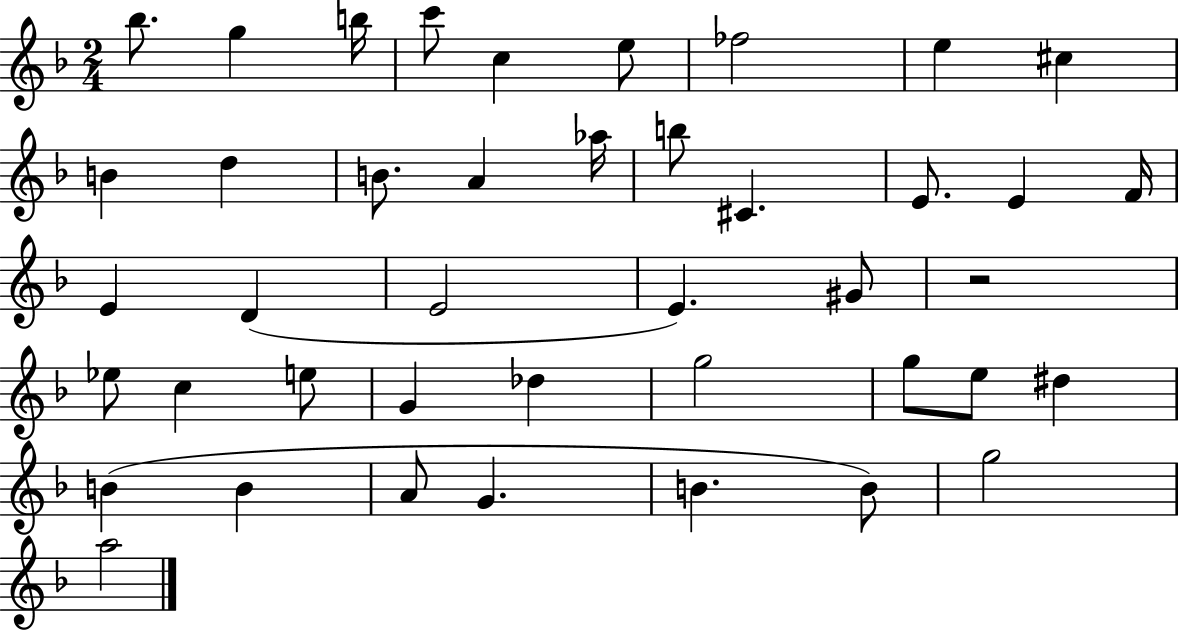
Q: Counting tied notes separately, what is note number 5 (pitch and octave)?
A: C5